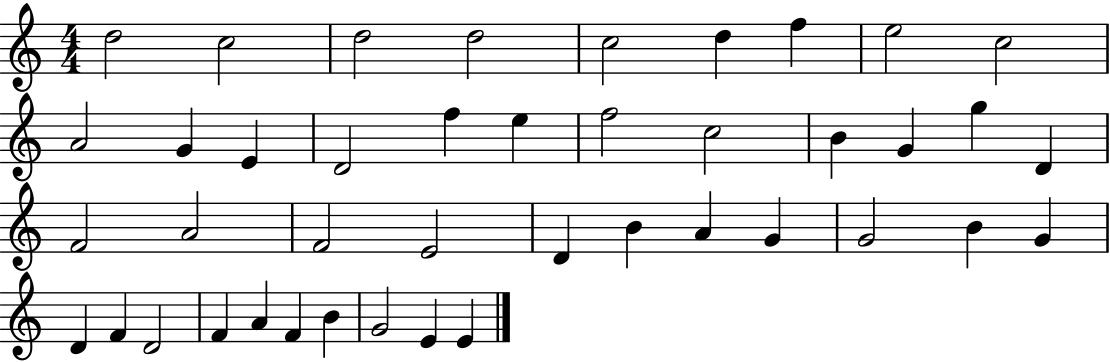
{
  \clef treble
  \numericTimeSignature
  \time 4/4
  \key c \major
  d''2 c''2 | d''2 d''2 | c''2 d''4 f''4 | e''2 c''2 | \break a'2 g'4 e'4 | d'2 f''4 e''4 | f''2 c''2 | b'4 g'4 g''4 d'4 | \break f'2 a'2 | f'2 e'2 | d'4 b'4 a'4 g'4 | g'2 b'4 g'4 | \break d'4 f'4 d'2 | f'4 a'4 f'4 b'4 | g'2 e'4 e'4 | \bar "|."
}